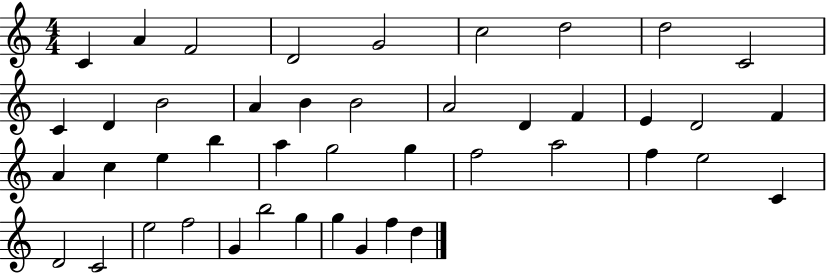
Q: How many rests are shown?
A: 0